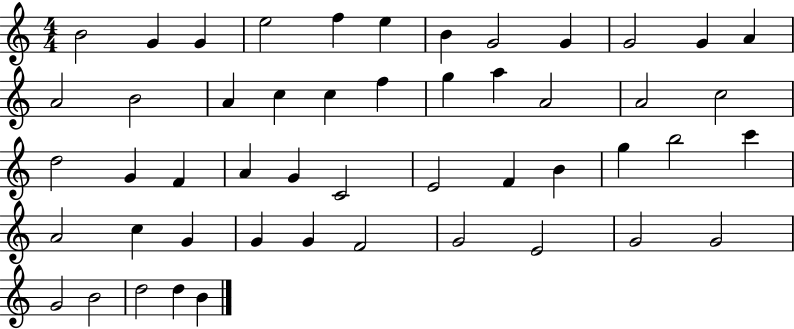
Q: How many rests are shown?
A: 0